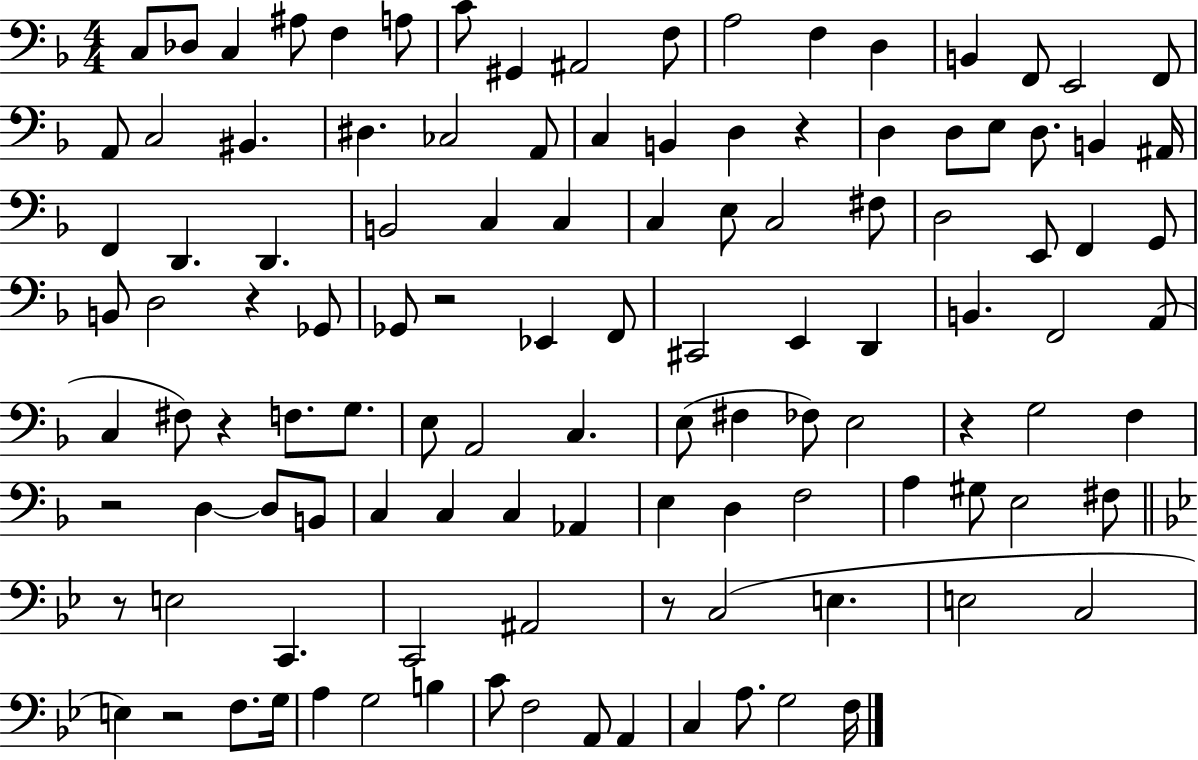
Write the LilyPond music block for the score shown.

{
  \clef bass
  \numericTimeSignature
  \time 4/4
  \key f \major
  c8 des8 c4 ais8 f4 a8 | c'8 gis,4 ais,2 f8 | a2 f4 d4 | b,4 f,8 e,2 f,8 | \break a,8 c2 bis,4. | dis4. ces2 a,8 | c4 b,4 d4 r4 | d4 d8 e8 d8. b,4 ais,16 | \break f,4 d,4. d,4. | b,2 c4 c4 | c4 e8 c2 fis8 | d2 e,8 f,4 g,8 | \break b,8 d2 r4 ges,8 | ges,8 r2 ees,4 f,8 | cis,2 e,4 d,4 | b,4. f,2 a,8( | \break c4 fis8) r4 f8. g8. | e8 a,2 c4. | e8( fis4 fes8) e2 | r4 g2 f4 | \break r2 d4~ d8 b,8 | c4 c4 c4 aes,4 | e4 d4 f2 | a4 gis8 e2 fis8 | \break \bar "||" \break \key bes \major r8 e2 c,4. | c,2 ais,2 | r8 c2( e4. | e2 c2 | \break e4) r2 f8. g16 | a4 g2 b4 | c'8 f2 a,8 a,4 | c4 a8. g2 f16 | \break \bar "|."
}